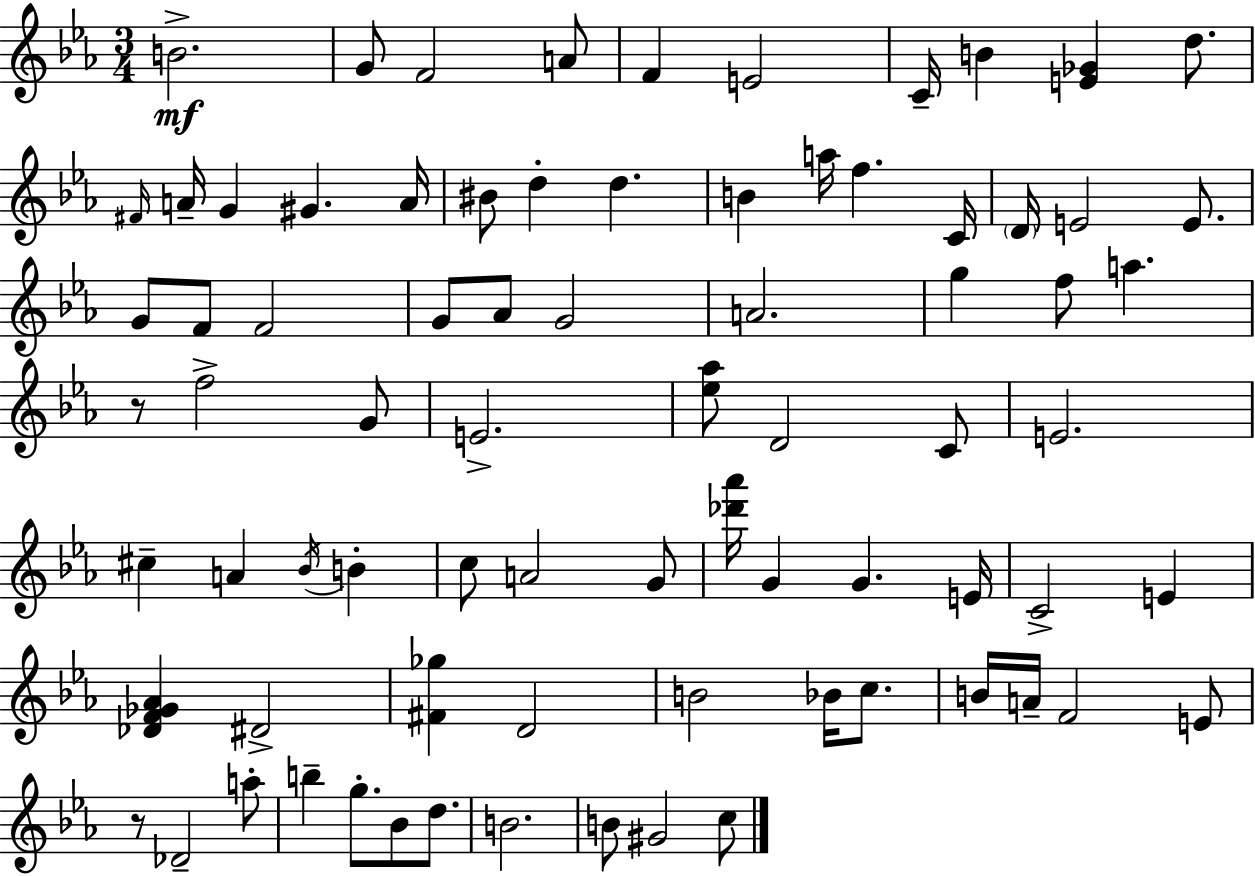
B4/h. G4/e F4/h A4/e F4/q E4/h C4/s B4/q [E4,Gb4]/q D5/e. {F#4/s} A4/s G4/q G#4/q. A4/s B#4/e D5/q D5/q. B4/q A5/s F5/q. C4/s D4/s E4/h E4/e. G4/e F4/e F4/h G4/e Ab4/e G4/h A4/h. G5/q F5/e A5/q. R/e F5/h G4/e E4/h. [Eb5,Ab5]/e D4/h C4/e E4/h. C#5/q A4/q {Bb4/s} B4/q C5/e A4/h G4/e [Db6,Ab6]/s G4/q G4/q. E4/s C4/h E4/q [Db4,F4,Gb4,Ab4]/q D#4/h [F#4,Gb5]/q D4/h B4/h Bb4/s C5/e. B4/s A4/s F4/h E4/e R/e Db4/h A5/e B5/q G5/e. Bb4/e D5/e. B4/h. B4/e G#4/h C5/e